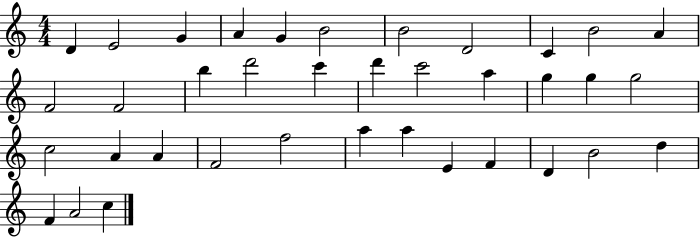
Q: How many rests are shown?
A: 0